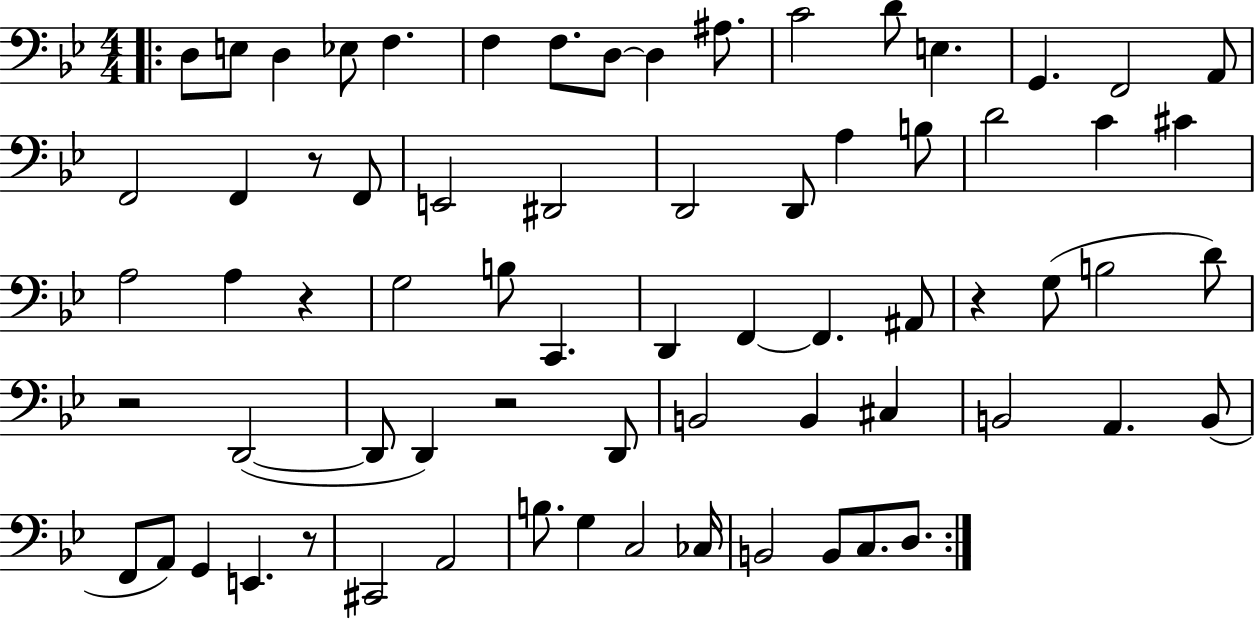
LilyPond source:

{
  \clef bass
  \numericTimeSignature
  \time 4/4
  \key bes \major
  \repeat volta 2 { \bar ".|:" d8 e8 d4 ees8 f4. | f4 f8. d8~ d4 ais8. | c'2 d'8 e4. | g,4. f,2 a,8 | \break f,2 f,4 r8 f,8 | e,2 dis,2 | d,2 d,8 a4 b8 | d'2 c'4 cis'4 | \break a2 a4 r4 | g2 b8 c,4. | d,4 f,4~ f,4. ais,8 | r4 g8( b2 d'8) | \break r2 d,2~( | d,8 d,4) r2 d,8 | b,2 b,4 cis4 | b,2 a,4. b,8( | \break f,8 a,8) g,4 e,4. r8 | cis,2 a,2 | b8. g4 c2 ces16 | b,2 b,8 c8. d8. | \break }
}